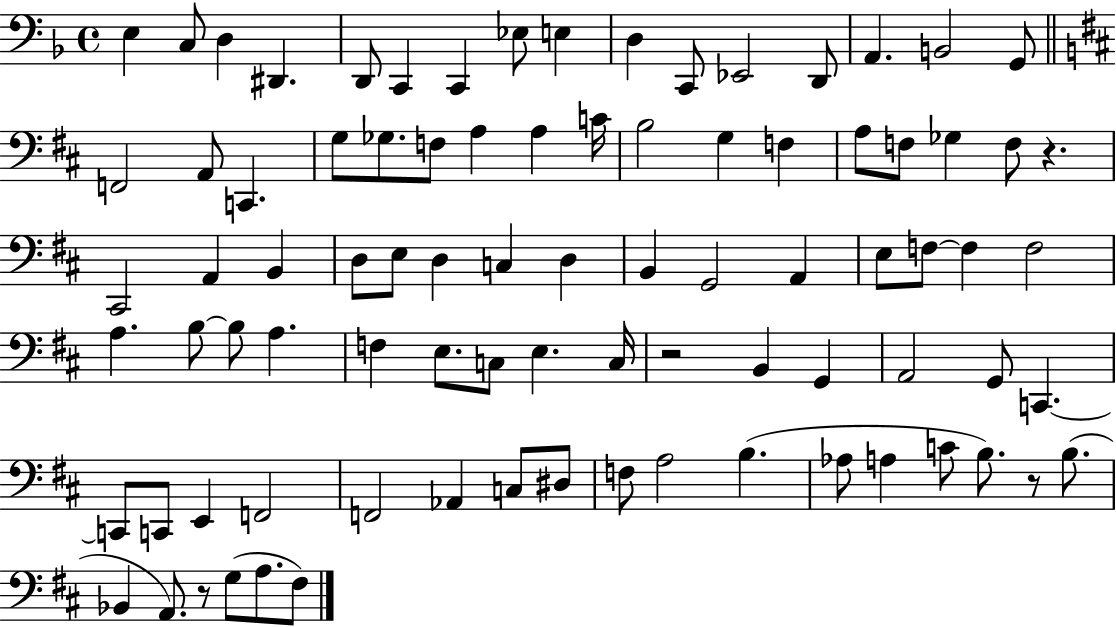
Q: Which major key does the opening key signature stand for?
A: F major